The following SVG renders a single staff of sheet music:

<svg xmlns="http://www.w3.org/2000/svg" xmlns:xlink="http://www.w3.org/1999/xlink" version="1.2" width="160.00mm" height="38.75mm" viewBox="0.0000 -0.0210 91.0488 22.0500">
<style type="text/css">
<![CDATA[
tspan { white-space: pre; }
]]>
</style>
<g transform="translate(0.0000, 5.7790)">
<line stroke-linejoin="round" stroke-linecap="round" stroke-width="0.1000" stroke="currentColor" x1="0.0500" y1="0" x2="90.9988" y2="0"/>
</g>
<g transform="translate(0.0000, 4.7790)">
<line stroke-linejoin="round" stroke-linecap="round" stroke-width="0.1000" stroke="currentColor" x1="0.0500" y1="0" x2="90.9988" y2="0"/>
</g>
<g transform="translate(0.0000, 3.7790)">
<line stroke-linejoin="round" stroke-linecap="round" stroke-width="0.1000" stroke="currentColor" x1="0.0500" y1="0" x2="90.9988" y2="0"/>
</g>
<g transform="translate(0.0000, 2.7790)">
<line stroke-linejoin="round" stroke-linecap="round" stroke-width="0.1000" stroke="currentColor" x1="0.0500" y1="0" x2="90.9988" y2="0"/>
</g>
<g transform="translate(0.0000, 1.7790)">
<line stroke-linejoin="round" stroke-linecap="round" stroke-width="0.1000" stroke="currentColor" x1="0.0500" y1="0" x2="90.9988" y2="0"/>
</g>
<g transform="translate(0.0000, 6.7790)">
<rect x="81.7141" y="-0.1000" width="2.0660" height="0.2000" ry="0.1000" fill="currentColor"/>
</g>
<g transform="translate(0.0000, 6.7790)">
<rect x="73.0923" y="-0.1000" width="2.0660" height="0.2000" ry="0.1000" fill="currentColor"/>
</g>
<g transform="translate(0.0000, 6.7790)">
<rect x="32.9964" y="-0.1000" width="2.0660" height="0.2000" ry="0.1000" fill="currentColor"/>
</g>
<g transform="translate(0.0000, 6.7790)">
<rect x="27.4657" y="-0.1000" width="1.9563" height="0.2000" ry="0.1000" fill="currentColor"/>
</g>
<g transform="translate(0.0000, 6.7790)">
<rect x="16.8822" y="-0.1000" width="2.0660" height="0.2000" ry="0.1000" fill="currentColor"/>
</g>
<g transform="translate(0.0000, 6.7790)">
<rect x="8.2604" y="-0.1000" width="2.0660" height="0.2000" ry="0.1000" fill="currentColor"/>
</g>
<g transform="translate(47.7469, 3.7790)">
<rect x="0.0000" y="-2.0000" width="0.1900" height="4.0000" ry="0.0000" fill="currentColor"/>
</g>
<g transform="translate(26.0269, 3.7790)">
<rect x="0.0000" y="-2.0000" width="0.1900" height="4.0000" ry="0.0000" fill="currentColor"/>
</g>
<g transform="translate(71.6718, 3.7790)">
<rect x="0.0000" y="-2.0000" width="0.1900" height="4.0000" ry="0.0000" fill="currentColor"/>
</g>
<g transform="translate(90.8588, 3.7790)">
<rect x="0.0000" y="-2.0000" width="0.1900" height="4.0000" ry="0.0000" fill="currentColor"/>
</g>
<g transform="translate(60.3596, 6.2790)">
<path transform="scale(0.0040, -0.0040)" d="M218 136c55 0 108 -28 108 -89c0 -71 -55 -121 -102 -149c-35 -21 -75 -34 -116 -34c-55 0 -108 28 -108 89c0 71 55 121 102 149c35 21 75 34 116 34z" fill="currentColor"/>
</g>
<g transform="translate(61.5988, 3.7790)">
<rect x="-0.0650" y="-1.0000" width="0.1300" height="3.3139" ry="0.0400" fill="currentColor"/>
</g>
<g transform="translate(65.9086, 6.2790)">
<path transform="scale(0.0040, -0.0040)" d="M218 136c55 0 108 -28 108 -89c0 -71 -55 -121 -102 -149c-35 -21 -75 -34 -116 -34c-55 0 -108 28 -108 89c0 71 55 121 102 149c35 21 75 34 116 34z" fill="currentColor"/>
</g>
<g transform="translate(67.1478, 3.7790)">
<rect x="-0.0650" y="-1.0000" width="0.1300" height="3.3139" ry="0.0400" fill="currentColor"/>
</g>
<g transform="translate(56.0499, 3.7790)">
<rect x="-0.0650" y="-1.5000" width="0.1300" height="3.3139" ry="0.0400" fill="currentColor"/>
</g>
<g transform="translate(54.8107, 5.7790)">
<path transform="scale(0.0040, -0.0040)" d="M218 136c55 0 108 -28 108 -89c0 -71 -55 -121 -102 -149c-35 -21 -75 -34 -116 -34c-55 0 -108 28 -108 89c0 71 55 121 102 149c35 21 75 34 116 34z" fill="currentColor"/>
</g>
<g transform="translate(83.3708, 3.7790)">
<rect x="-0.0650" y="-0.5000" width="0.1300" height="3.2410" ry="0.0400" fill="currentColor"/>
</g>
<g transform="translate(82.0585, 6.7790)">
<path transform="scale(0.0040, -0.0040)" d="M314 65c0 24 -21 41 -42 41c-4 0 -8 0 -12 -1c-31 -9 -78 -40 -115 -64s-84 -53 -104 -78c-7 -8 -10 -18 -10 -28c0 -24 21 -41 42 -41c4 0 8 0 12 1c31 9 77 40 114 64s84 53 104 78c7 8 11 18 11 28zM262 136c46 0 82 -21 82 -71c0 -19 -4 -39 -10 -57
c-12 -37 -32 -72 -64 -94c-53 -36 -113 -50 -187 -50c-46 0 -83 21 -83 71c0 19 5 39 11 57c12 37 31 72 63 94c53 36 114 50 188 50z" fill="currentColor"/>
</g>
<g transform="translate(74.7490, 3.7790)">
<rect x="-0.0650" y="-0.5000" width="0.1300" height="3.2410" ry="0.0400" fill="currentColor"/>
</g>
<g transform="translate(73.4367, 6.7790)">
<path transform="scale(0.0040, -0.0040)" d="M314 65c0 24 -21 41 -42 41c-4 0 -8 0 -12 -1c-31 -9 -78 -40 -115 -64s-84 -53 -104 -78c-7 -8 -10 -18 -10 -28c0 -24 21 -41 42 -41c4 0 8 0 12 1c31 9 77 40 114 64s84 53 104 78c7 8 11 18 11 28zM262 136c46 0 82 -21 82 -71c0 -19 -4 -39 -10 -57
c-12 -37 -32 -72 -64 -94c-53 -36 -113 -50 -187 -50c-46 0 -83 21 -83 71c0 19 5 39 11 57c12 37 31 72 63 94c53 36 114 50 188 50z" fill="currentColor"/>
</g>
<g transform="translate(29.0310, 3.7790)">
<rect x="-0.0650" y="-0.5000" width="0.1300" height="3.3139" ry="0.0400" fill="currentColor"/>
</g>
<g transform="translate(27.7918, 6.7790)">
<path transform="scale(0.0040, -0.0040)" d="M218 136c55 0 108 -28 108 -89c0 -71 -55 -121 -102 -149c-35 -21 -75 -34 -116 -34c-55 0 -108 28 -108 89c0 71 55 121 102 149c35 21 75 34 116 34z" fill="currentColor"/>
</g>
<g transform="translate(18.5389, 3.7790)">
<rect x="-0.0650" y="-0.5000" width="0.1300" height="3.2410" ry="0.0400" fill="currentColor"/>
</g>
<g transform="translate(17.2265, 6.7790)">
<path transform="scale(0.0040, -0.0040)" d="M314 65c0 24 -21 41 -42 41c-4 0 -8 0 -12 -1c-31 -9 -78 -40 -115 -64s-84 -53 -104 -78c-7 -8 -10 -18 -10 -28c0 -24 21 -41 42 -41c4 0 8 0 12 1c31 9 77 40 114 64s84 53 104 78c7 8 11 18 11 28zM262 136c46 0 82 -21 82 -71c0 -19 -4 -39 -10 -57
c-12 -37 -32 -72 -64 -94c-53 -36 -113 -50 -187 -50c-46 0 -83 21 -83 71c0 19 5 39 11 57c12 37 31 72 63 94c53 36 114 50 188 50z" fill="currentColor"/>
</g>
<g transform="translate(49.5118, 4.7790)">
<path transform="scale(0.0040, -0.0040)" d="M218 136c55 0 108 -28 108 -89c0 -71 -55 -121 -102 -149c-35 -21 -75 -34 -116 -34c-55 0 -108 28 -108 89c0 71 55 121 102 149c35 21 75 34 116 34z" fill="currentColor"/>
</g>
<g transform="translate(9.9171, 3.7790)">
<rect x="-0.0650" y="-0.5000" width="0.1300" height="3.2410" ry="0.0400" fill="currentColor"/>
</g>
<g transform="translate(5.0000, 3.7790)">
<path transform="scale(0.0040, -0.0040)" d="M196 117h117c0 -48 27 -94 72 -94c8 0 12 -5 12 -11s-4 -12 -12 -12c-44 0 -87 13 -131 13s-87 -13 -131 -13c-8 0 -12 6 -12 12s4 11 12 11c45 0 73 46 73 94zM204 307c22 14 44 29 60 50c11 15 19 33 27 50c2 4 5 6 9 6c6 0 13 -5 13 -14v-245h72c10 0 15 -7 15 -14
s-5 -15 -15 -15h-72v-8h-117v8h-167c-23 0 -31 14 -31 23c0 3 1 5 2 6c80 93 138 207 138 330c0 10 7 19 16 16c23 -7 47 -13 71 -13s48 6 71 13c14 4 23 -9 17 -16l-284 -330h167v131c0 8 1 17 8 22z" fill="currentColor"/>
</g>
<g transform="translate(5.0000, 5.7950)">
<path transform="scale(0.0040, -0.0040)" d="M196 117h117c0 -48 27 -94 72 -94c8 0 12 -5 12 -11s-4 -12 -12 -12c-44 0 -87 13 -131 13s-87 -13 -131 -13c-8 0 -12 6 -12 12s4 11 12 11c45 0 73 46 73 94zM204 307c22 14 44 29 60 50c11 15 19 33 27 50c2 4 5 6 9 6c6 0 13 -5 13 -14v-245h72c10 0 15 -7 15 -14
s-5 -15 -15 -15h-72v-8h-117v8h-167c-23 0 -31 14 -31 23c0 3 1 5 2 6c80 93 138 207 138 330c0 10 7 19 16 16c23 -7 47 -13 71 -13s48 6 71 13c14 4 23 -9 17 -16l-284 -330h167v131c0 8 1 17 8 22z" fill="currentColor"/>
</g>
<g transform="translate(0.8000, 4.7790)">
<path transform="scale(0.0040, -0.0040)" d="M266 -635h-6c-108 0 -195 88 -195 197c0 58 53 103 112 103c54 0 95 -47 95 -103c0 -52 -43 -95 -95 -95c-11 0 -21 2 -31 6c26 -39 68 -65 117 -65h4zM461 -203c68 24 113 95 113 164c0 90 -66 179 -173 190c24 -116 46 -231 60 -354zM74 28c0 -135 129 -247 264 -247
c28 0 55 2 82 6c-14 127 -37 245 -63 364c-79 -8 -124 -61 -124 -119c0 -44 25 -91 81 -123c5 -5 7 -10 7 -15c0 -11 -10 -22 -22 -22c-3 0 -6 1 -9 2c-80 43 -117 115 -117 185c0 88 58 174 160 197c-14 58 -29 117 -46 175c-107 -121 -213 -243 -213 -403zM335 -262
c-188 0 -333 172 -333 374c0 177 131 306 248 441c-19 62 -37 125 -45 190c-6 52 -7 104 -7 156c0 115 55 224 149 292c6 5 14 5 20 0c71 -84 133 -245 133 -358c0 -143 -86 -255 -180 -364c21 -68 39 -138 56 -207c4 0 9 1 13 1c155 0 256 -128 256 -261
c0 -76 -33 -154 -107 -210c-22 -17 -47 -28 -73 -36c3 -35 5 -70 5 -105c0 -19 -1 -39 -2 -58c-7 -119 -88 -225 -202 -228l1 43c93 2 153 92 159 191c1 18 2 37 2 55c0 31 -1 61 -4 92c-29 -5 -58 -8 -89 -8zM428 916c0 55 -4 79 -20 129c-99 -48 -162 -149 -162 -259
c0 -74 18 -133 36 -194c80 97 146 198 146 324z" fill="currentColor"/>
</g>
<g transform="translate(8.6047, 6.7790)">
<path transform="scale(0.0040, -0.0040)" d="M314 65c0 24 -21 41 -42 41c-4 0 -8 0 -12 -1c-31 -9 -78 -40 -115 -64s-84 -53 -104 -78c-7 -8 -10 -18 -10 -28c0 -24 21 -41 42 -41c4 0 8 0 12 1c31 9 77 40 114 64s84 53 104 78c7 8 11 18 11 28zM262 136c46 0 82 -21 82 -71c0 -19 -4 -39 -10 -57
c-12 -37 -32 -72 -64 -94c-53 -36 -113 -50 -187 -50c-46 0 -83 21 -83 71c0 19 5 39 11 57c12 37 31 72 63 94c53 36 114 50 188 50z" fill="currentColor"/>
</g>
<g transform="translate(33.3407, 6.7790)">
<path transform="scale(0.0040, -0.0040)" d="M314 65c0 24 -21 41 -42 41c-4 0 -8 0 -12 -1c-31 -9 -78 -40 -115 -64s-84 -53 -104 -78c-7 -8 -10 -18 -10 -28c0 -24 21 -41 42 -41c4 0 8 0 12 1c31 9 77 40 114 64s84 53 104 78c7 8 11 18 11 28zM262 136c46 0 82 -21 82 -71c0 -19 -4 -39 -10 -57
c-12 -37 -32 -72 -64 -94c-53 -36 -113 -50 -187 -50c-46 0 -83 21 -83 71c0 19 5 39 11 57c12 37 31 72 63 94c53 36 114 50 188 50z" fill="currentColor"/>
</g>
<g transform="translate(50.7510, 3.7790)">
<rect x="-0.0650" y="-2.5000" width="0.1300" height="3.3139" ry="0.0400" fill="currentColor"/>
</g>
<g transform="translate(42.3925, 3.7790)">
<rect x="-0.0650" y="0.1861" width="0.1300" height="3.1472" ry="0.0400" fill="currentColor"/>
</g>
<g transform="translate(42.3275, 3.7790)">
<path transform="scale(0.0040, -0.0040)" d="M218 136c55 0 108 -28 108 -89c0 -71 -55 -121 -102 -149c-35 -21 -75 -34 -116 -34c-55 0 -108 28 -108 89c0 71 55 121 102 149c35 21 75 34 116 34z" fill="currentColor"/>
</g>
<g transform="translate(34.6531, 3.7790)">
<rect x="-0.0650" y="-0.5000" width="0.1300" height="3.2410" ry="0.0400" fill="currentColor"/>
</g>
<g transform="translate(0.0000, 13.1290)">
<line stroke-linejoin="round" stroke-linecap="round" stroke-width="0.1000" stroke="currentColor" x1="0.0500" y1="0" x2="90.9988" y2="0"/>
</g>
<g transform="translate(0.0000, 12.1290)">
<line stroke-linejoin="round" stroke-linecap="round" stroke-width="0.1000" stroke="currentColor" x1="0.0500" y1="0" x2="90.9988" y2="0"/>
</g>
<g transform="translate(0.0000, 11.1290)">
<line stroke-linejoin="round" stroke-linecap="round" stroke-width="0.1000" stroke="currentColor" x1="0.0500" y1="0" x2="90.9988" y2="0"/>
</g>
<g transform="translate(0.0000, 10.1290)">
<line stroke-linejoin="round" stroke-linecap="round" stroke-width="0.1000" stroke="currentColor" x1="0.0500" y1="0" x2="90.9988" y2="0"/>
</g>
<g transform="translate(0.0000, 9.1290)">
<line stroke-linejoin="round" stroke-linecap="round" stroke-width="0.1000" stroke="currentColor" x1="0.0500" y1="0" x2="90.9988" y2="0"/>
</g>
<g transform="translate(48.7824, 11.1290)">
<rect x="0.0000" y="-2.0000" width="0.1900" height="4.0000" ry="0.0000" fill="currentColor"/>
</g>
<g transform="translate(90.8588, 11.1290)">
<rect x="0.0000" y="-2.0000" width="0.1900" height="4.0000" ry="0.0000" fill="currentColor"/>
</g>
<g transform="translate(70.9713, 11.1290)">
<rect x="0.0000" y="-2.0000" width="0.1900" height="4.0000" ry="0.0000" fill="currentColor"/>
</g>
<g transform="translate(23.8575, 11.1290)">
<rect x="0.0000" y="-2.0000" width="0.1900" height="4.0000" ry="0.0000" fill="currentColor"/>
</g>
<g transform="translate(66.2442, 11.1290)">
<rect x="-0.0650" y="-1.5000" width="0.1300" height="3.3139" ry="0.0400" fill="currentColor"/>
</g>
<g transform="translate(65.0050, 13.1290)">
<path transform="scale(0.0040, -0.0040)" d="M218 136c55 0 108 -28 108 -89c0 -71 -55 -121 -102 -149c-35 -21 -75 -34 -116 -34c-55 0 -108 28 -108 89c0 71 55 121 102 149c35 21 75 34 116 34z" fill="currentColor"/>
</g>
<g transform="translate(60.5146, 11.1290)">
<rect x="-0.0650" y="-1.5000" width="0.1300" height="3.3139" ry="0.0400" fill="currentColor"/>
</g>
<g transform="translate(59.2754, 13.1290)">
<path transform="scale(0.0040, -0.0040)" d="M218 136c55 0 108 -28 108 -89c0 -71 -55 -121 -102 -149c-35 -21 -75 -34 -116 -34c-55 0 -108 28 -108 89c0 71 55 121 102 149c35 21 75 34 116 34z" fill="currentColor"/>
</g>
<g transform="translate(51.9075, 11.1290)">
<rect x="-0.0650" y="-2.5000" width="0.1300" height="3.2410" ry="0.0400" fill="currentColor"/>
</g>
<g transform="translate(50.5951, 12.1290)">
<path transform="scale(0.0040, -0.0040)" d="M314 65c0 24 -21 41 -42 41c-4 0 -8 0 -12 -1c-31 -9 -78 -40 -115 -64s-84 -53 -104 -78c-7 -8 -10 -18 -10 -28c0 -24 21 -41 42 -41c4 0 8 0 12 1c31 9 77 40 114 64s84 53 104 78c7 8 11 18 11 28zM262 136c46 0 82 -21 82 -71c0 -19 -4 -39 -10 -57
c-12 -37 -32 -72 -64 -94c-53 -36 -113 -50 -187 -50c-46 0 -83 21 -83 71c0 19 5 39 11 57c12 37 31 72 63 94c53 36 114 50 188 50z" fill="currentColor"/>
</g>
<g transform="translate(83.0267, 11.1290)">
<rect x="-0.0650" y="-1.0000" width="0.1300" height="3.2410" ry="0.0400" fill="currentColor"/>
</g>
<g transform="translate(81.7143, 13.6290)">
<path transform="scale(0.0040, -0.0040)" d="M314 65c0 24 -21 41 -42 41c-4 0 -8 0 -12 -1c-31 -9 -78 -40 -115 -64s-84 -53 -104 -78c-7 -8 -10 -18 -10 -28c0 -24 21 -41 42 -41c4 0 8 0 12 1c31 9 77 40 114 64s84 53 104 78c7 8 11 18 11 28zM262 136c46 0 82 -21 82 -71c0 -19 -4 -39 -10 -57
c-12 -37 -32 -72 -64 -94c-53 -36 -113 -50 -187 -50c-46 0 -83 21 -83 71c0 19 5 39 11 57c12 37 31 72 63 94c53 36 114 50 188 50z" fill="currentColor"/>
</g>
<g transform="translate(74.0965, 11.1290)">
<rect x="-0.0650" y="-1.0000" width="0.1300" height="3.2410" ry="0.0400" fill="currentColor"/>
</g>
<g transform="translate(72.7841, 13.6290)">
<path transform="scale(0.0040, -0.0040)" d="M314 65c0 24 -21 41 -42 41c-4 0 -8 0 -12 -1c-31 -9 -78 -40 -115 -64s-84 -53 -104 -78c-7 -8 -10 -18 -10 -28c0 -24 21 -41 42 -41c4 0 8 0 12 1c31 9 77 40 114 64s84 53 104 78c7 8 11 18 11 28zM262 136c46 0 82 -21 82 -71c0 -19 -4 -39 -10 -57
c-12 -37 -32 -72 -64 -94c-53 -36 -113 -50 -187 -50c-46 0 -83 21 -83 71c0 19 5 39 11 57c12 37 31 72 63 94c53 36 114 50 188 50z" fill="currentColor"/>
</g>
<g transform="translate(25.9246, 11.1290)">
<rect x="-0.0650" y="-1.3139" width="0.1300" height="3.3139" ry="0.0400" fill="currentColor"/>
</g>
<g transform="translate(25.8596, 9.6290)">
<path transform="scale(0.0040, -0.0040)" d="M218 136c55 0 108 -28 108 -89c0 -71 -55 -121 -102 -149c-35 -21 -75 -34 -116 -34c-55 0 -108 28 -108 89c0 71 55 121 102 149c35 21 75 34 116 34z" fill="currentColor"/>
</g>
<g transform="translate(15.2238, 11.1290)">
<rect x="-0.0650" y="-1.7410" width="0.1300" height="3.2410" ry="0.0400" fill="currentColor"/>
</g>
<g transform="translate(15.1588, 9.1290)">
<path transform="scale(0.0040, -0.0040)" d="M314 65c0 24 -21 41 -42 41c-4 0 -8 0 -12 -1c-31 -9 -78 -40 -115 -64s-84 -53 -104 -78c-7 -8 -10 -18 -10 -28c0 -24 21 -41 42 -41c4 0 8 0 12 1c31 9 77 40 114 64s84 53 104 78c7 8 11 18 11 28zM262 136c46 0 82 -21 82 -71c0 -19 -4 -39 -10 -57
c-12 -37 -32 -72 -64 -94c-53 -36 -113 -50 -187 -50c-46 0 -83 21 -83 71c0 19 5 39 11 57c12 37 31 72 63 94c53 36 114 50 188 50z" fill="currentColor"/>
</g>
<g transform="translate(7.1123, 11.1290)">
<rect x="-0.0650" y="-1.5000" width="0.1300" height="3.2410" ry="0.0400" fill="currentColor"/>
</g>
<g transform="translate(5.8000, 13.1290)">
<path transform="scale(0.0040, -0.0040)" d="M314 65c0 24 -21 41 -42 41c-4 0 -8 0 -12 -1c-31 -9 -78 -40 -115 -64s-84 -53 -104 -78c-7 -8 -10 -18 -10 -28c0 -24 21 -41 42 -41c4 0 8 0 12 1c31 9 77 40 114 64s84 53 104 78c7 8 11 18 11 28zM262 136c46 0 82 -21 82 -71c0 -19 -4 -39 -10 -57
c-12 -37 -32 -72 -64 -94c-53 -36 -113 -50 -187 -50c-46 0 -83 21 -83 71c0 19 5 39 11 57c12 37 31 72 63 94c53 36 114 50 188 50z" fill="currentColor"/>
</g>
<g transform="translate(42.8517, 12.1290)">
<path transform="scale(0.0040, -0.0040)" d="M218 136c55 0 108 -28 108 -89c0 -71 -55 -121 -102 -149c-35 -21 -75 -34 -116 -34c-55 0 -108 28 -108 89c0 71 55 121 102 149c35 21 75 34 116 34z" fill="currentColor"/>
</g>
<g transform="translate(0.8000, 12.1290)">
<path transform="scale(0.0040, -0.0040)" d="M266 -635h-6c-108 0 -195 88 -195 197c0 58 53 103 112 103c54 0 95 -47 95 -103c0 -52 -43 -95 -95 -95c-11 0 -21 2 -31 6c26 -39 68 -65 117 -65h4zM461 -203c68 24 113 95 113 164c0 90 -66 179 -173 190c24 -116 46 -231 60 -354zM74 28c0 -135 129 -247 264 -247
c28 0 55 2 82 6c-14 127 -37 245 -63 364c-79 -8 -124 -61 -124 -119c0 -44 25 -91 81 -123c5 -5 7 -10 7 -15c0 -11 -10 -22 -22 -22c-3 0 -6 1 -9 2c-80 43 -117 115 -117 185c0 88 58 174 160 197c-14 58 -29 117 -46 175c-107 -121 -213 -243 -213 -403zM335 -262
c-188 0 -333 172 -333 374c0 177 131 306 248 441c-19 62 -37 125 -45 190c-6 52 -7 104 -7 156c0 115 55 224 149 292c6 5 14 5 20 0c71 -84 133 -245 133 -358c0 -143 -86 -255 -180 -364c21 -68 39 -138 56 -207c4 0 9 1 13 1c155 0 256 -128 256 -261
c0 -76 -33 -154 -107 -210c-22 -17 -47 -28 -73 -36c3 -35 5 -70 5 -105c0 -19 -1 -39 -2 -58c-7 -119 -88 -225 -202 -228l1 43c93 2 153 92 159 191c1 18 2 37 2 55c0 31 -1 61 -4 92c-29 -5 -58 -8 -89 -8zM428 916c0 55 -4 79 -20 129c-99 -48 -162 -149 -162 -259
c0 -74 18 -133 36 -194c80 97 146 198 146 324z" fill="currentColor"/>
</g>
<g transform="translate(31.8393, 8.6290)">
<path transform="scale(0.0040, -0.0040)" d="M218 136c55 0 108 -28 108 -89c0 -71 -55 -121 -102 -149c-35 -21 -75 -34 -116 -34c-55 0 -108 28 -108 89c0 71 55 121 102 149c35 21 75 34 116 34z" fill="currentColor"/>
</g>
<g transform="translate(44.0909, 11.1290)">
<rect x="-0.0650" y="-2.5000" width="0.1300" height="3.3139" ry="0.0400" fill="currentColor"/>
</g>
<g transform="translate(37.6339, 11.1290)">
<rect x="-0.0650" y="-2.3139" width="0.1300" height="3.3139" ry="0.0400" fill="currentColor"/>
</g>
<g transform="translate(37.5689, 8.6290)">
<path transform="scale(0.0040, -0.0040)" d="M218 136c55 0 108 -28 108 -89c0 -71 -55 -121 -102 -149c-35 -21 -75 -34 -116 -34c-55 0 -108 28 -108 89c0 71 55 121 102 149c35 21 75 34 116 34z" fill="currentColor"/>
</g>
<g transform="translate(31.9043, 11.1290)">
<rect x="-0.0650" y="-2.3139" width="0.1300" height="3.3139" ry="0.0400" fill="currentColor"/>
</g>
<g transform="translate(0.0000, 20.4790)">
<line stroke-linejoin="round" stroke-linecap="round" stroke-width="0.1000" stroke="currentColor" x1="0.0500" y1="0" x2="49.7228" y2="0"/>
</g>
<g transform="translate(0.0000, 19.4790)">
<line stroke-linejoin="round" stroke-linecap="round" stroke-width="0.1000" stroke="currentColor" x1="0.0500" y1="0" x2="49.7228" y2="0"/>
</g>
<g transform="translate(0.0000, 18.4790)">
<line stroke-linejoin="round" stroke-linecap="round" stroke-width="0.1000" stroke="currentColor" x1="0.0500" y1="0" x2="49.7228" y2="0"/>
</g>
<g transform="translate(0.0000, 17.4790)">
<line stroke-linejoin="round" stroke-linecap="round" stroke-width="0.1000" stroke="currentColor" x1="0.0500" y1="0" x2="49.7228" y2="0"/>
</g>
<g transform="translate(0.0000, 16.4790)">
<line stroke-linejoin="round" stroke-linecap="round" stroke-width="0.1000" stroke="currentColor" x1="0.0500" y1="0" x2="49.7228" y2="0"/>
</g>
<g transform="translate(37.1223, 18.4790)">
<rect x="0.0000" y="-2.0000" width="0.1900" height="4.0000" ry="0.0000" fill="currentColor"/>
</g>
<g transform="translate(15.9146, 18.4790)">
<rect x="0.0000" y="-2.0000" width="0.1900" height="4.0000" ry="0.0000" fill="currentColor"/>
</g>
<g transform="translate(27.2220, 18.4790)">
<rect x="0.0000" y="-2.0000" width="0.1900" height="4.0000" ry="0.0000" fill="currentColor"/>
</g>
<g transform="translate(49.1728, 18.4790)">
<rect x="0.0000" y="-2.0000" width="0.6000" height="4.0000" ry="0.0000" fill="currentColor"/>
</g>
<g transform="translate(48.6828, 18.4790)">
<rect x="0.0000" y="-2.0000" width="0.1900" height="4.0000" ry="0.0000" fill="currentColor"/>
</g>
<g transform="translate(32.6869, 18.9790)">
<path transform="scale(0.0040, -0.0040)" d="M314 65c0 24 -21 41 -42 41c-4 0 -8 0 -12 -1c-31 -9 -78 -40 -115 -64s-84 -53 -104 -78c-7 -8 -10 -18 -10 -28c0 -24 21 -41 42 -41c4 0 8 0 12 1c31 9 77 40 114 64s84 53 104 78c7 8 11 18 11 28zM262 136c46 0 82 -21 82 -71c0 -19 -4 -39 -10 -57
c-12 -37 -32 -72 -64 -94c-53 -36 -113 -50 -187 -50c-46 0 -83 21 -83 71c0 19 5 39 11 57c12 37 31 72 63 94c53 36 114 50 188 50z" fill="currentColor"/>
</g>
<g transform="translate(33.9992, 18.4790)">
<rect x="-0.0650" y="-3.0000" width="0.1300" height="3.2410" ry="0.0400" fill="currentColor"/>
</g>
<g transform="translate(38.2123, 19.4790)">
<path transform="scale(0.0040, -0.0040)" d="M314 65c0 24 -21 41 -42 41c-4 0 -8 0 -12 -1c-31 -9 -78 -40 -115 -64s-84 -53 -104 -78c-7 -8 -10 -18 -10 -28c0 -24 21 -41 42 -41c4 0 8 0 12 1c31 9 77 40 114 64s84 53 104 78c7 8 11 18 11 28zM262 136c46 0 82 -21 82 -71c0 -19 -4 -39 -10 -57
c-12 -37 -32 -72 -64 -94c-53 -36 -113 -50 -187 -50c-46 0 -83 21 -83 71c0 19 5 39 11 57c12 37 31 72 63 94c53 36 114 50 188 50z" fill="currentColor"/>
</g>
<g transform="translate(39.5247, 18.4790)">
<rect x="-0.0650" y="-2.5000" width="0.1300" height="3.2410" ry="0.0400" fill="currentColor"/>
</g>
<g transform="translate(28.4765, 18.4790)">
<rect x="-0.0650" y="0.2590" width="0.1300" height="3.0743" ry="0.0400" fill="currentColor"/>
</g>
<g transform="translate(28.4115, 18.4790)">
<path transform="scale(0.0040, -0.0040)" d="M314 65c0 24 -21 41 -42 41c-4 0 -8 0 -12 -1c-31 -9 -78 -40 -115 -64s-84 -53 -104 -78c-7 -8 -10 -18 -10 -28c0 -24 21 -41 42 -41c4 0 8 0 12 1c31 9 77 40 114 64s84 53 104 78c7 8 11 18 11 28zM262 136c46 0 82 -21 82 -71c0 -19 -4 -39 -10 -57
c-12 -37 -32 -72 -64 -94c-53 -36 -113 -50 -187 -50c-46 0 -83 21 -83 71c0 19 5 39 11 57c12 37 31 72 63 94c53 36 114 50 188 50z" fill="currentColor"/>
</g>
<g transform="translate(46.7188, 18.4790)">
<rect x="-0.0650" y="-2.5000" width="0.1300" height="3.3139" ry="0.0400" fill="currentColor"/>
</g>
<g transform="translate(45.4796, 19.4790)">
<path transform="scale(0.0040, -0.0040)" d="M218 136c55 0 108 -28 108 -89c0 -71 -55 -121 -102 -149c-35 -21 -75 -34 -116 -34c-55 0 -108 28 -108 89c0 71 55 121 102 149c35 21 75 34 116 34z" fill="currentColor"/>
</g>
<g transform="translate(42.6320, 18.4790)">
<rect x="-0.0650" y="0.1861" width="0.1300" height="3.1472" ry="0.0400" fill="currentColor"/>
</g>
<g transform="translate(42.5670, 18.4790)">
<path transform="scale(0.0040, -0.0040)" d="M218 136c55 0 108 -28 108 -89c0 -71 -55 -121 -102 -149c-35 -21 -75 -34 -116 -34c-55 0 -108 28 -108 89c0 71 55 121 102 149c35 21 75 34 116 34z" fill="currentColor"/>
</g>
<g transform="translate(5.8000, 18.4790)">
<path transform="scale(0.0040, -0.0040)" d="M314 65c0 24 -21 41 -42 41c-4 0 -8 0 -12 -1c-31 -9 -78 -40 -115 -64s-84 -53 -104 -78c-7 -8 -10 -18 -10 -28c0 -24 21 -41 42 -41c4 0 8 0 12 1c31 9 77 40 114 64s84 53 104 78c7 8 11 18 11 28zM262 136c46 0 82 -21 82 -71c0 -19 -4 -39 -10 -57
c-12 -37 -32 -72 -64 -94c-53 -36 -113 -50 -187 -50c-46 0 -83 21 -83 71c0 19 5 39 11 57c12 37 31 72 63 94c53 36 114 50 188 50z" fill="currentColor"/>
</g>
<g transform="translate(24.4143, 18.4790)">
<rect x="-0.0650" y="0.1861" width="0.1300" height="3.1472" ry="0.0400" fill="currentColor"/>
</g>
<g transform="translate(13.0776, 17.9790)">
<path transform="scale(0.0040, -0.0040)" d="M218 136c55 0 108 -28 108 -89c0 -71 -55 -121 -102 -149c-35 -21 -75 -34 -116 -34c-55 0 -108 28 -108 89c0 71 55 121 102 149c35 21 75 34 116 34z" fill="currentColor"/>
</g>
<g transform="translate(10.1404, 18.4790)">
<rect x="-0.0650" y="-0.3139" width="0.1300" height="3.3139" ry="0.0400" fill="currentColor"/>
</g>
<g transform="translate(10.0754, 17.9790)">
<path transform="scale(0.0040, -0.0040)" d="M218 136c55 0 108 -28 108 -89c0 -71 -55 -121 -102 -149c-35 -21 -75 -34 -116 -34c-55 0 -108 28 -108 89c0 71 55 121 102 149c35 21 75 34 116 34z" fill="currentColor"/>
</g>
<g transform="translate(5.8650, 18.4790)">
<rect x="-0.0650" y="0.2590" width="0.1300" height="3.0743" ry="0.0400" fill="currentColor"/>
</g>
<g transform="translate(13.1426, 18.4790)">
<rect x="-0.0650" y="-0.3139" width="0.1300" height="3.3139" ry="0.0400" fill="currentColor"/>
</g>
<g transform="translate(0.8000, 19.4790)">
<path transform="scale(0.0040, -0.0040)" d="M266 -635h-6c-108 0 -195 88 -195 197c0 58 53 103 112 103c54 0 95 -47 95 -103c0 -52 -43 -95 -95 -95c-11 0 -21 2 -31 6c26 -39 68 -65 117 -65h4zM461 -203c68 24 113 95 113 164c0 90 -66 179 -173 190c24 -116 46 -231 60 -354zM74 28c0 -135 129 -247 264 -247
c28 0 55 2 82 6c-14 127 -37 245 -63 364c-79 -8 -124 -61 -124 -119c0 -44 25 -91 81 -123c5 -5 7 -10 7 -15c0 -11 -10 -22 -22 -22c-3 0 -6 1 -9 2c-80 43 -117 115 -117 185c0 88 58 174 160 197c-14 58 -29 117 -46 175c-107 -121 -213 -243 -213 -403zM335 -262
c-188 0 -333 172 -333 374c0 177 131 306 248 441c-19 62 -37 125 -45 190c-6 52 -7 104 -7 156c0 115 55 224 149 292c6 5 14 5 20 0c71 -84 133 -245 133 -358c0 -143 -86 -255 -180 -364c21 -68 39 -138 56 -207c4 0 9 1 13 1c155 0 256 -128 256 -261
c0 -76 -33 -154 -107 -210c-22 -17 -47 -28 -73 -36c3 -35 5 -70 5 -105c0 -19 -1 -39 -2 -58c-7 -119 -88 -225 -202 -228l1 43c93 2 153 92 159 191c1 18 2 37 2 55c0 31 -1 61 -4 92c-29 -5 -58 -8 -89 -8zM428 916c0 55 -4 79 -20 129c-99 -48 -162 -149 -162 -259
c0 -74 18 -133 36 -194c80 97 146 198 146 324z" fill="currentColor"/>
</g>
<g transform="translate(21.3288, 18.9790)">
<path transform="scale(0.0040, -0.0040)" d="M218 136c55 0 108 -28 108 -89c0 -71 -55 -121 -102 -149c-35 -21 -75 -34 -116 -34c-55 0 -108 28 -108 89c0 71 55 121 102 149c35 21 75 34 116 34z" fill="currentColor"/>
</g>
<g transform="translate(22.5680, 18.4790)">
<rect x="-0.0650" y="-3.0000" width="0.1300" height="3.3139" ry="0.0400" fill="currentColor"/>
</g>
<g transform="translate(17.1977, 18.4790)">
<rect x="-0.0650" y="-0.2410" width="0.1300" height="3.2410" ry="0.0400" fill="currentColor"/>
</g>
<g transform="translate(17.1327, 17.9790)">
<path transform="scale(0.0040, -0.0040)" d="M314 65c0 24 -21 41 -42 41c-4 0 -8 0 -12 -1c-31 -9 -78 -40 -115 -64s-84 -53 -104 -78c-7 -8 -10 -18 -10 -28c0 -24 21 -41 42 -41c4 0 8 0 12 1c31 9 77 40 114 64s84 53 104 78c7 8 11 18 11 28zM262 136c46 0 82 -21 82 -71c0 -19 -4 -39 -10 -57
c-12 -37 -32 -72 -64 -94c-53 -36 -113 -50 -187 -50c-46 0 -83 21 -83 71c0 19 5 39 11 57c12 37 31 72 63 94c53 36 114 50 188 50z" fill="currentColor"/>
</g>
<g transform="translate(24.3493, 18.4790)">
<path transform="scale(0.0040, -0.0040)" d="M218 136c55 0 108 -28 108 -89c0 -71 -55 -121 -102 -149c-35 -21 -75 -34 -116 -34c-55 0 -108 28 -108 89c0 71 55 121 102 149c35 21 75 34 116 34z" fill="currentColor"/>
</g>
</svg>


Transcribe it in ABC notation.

X:1
T:
M:4/4
L:1/8
K:C
C4 C4 | C2 C4 B2 | G2 E2 D2 D2 | C4 C4 |
E4 f4 | e2 g2 g2 G2 | G4 E2 E2 | D4 D4 |
B4 c2 c2 | c4 A2 B2 | B4 A4 | G4 B2 G2 |]